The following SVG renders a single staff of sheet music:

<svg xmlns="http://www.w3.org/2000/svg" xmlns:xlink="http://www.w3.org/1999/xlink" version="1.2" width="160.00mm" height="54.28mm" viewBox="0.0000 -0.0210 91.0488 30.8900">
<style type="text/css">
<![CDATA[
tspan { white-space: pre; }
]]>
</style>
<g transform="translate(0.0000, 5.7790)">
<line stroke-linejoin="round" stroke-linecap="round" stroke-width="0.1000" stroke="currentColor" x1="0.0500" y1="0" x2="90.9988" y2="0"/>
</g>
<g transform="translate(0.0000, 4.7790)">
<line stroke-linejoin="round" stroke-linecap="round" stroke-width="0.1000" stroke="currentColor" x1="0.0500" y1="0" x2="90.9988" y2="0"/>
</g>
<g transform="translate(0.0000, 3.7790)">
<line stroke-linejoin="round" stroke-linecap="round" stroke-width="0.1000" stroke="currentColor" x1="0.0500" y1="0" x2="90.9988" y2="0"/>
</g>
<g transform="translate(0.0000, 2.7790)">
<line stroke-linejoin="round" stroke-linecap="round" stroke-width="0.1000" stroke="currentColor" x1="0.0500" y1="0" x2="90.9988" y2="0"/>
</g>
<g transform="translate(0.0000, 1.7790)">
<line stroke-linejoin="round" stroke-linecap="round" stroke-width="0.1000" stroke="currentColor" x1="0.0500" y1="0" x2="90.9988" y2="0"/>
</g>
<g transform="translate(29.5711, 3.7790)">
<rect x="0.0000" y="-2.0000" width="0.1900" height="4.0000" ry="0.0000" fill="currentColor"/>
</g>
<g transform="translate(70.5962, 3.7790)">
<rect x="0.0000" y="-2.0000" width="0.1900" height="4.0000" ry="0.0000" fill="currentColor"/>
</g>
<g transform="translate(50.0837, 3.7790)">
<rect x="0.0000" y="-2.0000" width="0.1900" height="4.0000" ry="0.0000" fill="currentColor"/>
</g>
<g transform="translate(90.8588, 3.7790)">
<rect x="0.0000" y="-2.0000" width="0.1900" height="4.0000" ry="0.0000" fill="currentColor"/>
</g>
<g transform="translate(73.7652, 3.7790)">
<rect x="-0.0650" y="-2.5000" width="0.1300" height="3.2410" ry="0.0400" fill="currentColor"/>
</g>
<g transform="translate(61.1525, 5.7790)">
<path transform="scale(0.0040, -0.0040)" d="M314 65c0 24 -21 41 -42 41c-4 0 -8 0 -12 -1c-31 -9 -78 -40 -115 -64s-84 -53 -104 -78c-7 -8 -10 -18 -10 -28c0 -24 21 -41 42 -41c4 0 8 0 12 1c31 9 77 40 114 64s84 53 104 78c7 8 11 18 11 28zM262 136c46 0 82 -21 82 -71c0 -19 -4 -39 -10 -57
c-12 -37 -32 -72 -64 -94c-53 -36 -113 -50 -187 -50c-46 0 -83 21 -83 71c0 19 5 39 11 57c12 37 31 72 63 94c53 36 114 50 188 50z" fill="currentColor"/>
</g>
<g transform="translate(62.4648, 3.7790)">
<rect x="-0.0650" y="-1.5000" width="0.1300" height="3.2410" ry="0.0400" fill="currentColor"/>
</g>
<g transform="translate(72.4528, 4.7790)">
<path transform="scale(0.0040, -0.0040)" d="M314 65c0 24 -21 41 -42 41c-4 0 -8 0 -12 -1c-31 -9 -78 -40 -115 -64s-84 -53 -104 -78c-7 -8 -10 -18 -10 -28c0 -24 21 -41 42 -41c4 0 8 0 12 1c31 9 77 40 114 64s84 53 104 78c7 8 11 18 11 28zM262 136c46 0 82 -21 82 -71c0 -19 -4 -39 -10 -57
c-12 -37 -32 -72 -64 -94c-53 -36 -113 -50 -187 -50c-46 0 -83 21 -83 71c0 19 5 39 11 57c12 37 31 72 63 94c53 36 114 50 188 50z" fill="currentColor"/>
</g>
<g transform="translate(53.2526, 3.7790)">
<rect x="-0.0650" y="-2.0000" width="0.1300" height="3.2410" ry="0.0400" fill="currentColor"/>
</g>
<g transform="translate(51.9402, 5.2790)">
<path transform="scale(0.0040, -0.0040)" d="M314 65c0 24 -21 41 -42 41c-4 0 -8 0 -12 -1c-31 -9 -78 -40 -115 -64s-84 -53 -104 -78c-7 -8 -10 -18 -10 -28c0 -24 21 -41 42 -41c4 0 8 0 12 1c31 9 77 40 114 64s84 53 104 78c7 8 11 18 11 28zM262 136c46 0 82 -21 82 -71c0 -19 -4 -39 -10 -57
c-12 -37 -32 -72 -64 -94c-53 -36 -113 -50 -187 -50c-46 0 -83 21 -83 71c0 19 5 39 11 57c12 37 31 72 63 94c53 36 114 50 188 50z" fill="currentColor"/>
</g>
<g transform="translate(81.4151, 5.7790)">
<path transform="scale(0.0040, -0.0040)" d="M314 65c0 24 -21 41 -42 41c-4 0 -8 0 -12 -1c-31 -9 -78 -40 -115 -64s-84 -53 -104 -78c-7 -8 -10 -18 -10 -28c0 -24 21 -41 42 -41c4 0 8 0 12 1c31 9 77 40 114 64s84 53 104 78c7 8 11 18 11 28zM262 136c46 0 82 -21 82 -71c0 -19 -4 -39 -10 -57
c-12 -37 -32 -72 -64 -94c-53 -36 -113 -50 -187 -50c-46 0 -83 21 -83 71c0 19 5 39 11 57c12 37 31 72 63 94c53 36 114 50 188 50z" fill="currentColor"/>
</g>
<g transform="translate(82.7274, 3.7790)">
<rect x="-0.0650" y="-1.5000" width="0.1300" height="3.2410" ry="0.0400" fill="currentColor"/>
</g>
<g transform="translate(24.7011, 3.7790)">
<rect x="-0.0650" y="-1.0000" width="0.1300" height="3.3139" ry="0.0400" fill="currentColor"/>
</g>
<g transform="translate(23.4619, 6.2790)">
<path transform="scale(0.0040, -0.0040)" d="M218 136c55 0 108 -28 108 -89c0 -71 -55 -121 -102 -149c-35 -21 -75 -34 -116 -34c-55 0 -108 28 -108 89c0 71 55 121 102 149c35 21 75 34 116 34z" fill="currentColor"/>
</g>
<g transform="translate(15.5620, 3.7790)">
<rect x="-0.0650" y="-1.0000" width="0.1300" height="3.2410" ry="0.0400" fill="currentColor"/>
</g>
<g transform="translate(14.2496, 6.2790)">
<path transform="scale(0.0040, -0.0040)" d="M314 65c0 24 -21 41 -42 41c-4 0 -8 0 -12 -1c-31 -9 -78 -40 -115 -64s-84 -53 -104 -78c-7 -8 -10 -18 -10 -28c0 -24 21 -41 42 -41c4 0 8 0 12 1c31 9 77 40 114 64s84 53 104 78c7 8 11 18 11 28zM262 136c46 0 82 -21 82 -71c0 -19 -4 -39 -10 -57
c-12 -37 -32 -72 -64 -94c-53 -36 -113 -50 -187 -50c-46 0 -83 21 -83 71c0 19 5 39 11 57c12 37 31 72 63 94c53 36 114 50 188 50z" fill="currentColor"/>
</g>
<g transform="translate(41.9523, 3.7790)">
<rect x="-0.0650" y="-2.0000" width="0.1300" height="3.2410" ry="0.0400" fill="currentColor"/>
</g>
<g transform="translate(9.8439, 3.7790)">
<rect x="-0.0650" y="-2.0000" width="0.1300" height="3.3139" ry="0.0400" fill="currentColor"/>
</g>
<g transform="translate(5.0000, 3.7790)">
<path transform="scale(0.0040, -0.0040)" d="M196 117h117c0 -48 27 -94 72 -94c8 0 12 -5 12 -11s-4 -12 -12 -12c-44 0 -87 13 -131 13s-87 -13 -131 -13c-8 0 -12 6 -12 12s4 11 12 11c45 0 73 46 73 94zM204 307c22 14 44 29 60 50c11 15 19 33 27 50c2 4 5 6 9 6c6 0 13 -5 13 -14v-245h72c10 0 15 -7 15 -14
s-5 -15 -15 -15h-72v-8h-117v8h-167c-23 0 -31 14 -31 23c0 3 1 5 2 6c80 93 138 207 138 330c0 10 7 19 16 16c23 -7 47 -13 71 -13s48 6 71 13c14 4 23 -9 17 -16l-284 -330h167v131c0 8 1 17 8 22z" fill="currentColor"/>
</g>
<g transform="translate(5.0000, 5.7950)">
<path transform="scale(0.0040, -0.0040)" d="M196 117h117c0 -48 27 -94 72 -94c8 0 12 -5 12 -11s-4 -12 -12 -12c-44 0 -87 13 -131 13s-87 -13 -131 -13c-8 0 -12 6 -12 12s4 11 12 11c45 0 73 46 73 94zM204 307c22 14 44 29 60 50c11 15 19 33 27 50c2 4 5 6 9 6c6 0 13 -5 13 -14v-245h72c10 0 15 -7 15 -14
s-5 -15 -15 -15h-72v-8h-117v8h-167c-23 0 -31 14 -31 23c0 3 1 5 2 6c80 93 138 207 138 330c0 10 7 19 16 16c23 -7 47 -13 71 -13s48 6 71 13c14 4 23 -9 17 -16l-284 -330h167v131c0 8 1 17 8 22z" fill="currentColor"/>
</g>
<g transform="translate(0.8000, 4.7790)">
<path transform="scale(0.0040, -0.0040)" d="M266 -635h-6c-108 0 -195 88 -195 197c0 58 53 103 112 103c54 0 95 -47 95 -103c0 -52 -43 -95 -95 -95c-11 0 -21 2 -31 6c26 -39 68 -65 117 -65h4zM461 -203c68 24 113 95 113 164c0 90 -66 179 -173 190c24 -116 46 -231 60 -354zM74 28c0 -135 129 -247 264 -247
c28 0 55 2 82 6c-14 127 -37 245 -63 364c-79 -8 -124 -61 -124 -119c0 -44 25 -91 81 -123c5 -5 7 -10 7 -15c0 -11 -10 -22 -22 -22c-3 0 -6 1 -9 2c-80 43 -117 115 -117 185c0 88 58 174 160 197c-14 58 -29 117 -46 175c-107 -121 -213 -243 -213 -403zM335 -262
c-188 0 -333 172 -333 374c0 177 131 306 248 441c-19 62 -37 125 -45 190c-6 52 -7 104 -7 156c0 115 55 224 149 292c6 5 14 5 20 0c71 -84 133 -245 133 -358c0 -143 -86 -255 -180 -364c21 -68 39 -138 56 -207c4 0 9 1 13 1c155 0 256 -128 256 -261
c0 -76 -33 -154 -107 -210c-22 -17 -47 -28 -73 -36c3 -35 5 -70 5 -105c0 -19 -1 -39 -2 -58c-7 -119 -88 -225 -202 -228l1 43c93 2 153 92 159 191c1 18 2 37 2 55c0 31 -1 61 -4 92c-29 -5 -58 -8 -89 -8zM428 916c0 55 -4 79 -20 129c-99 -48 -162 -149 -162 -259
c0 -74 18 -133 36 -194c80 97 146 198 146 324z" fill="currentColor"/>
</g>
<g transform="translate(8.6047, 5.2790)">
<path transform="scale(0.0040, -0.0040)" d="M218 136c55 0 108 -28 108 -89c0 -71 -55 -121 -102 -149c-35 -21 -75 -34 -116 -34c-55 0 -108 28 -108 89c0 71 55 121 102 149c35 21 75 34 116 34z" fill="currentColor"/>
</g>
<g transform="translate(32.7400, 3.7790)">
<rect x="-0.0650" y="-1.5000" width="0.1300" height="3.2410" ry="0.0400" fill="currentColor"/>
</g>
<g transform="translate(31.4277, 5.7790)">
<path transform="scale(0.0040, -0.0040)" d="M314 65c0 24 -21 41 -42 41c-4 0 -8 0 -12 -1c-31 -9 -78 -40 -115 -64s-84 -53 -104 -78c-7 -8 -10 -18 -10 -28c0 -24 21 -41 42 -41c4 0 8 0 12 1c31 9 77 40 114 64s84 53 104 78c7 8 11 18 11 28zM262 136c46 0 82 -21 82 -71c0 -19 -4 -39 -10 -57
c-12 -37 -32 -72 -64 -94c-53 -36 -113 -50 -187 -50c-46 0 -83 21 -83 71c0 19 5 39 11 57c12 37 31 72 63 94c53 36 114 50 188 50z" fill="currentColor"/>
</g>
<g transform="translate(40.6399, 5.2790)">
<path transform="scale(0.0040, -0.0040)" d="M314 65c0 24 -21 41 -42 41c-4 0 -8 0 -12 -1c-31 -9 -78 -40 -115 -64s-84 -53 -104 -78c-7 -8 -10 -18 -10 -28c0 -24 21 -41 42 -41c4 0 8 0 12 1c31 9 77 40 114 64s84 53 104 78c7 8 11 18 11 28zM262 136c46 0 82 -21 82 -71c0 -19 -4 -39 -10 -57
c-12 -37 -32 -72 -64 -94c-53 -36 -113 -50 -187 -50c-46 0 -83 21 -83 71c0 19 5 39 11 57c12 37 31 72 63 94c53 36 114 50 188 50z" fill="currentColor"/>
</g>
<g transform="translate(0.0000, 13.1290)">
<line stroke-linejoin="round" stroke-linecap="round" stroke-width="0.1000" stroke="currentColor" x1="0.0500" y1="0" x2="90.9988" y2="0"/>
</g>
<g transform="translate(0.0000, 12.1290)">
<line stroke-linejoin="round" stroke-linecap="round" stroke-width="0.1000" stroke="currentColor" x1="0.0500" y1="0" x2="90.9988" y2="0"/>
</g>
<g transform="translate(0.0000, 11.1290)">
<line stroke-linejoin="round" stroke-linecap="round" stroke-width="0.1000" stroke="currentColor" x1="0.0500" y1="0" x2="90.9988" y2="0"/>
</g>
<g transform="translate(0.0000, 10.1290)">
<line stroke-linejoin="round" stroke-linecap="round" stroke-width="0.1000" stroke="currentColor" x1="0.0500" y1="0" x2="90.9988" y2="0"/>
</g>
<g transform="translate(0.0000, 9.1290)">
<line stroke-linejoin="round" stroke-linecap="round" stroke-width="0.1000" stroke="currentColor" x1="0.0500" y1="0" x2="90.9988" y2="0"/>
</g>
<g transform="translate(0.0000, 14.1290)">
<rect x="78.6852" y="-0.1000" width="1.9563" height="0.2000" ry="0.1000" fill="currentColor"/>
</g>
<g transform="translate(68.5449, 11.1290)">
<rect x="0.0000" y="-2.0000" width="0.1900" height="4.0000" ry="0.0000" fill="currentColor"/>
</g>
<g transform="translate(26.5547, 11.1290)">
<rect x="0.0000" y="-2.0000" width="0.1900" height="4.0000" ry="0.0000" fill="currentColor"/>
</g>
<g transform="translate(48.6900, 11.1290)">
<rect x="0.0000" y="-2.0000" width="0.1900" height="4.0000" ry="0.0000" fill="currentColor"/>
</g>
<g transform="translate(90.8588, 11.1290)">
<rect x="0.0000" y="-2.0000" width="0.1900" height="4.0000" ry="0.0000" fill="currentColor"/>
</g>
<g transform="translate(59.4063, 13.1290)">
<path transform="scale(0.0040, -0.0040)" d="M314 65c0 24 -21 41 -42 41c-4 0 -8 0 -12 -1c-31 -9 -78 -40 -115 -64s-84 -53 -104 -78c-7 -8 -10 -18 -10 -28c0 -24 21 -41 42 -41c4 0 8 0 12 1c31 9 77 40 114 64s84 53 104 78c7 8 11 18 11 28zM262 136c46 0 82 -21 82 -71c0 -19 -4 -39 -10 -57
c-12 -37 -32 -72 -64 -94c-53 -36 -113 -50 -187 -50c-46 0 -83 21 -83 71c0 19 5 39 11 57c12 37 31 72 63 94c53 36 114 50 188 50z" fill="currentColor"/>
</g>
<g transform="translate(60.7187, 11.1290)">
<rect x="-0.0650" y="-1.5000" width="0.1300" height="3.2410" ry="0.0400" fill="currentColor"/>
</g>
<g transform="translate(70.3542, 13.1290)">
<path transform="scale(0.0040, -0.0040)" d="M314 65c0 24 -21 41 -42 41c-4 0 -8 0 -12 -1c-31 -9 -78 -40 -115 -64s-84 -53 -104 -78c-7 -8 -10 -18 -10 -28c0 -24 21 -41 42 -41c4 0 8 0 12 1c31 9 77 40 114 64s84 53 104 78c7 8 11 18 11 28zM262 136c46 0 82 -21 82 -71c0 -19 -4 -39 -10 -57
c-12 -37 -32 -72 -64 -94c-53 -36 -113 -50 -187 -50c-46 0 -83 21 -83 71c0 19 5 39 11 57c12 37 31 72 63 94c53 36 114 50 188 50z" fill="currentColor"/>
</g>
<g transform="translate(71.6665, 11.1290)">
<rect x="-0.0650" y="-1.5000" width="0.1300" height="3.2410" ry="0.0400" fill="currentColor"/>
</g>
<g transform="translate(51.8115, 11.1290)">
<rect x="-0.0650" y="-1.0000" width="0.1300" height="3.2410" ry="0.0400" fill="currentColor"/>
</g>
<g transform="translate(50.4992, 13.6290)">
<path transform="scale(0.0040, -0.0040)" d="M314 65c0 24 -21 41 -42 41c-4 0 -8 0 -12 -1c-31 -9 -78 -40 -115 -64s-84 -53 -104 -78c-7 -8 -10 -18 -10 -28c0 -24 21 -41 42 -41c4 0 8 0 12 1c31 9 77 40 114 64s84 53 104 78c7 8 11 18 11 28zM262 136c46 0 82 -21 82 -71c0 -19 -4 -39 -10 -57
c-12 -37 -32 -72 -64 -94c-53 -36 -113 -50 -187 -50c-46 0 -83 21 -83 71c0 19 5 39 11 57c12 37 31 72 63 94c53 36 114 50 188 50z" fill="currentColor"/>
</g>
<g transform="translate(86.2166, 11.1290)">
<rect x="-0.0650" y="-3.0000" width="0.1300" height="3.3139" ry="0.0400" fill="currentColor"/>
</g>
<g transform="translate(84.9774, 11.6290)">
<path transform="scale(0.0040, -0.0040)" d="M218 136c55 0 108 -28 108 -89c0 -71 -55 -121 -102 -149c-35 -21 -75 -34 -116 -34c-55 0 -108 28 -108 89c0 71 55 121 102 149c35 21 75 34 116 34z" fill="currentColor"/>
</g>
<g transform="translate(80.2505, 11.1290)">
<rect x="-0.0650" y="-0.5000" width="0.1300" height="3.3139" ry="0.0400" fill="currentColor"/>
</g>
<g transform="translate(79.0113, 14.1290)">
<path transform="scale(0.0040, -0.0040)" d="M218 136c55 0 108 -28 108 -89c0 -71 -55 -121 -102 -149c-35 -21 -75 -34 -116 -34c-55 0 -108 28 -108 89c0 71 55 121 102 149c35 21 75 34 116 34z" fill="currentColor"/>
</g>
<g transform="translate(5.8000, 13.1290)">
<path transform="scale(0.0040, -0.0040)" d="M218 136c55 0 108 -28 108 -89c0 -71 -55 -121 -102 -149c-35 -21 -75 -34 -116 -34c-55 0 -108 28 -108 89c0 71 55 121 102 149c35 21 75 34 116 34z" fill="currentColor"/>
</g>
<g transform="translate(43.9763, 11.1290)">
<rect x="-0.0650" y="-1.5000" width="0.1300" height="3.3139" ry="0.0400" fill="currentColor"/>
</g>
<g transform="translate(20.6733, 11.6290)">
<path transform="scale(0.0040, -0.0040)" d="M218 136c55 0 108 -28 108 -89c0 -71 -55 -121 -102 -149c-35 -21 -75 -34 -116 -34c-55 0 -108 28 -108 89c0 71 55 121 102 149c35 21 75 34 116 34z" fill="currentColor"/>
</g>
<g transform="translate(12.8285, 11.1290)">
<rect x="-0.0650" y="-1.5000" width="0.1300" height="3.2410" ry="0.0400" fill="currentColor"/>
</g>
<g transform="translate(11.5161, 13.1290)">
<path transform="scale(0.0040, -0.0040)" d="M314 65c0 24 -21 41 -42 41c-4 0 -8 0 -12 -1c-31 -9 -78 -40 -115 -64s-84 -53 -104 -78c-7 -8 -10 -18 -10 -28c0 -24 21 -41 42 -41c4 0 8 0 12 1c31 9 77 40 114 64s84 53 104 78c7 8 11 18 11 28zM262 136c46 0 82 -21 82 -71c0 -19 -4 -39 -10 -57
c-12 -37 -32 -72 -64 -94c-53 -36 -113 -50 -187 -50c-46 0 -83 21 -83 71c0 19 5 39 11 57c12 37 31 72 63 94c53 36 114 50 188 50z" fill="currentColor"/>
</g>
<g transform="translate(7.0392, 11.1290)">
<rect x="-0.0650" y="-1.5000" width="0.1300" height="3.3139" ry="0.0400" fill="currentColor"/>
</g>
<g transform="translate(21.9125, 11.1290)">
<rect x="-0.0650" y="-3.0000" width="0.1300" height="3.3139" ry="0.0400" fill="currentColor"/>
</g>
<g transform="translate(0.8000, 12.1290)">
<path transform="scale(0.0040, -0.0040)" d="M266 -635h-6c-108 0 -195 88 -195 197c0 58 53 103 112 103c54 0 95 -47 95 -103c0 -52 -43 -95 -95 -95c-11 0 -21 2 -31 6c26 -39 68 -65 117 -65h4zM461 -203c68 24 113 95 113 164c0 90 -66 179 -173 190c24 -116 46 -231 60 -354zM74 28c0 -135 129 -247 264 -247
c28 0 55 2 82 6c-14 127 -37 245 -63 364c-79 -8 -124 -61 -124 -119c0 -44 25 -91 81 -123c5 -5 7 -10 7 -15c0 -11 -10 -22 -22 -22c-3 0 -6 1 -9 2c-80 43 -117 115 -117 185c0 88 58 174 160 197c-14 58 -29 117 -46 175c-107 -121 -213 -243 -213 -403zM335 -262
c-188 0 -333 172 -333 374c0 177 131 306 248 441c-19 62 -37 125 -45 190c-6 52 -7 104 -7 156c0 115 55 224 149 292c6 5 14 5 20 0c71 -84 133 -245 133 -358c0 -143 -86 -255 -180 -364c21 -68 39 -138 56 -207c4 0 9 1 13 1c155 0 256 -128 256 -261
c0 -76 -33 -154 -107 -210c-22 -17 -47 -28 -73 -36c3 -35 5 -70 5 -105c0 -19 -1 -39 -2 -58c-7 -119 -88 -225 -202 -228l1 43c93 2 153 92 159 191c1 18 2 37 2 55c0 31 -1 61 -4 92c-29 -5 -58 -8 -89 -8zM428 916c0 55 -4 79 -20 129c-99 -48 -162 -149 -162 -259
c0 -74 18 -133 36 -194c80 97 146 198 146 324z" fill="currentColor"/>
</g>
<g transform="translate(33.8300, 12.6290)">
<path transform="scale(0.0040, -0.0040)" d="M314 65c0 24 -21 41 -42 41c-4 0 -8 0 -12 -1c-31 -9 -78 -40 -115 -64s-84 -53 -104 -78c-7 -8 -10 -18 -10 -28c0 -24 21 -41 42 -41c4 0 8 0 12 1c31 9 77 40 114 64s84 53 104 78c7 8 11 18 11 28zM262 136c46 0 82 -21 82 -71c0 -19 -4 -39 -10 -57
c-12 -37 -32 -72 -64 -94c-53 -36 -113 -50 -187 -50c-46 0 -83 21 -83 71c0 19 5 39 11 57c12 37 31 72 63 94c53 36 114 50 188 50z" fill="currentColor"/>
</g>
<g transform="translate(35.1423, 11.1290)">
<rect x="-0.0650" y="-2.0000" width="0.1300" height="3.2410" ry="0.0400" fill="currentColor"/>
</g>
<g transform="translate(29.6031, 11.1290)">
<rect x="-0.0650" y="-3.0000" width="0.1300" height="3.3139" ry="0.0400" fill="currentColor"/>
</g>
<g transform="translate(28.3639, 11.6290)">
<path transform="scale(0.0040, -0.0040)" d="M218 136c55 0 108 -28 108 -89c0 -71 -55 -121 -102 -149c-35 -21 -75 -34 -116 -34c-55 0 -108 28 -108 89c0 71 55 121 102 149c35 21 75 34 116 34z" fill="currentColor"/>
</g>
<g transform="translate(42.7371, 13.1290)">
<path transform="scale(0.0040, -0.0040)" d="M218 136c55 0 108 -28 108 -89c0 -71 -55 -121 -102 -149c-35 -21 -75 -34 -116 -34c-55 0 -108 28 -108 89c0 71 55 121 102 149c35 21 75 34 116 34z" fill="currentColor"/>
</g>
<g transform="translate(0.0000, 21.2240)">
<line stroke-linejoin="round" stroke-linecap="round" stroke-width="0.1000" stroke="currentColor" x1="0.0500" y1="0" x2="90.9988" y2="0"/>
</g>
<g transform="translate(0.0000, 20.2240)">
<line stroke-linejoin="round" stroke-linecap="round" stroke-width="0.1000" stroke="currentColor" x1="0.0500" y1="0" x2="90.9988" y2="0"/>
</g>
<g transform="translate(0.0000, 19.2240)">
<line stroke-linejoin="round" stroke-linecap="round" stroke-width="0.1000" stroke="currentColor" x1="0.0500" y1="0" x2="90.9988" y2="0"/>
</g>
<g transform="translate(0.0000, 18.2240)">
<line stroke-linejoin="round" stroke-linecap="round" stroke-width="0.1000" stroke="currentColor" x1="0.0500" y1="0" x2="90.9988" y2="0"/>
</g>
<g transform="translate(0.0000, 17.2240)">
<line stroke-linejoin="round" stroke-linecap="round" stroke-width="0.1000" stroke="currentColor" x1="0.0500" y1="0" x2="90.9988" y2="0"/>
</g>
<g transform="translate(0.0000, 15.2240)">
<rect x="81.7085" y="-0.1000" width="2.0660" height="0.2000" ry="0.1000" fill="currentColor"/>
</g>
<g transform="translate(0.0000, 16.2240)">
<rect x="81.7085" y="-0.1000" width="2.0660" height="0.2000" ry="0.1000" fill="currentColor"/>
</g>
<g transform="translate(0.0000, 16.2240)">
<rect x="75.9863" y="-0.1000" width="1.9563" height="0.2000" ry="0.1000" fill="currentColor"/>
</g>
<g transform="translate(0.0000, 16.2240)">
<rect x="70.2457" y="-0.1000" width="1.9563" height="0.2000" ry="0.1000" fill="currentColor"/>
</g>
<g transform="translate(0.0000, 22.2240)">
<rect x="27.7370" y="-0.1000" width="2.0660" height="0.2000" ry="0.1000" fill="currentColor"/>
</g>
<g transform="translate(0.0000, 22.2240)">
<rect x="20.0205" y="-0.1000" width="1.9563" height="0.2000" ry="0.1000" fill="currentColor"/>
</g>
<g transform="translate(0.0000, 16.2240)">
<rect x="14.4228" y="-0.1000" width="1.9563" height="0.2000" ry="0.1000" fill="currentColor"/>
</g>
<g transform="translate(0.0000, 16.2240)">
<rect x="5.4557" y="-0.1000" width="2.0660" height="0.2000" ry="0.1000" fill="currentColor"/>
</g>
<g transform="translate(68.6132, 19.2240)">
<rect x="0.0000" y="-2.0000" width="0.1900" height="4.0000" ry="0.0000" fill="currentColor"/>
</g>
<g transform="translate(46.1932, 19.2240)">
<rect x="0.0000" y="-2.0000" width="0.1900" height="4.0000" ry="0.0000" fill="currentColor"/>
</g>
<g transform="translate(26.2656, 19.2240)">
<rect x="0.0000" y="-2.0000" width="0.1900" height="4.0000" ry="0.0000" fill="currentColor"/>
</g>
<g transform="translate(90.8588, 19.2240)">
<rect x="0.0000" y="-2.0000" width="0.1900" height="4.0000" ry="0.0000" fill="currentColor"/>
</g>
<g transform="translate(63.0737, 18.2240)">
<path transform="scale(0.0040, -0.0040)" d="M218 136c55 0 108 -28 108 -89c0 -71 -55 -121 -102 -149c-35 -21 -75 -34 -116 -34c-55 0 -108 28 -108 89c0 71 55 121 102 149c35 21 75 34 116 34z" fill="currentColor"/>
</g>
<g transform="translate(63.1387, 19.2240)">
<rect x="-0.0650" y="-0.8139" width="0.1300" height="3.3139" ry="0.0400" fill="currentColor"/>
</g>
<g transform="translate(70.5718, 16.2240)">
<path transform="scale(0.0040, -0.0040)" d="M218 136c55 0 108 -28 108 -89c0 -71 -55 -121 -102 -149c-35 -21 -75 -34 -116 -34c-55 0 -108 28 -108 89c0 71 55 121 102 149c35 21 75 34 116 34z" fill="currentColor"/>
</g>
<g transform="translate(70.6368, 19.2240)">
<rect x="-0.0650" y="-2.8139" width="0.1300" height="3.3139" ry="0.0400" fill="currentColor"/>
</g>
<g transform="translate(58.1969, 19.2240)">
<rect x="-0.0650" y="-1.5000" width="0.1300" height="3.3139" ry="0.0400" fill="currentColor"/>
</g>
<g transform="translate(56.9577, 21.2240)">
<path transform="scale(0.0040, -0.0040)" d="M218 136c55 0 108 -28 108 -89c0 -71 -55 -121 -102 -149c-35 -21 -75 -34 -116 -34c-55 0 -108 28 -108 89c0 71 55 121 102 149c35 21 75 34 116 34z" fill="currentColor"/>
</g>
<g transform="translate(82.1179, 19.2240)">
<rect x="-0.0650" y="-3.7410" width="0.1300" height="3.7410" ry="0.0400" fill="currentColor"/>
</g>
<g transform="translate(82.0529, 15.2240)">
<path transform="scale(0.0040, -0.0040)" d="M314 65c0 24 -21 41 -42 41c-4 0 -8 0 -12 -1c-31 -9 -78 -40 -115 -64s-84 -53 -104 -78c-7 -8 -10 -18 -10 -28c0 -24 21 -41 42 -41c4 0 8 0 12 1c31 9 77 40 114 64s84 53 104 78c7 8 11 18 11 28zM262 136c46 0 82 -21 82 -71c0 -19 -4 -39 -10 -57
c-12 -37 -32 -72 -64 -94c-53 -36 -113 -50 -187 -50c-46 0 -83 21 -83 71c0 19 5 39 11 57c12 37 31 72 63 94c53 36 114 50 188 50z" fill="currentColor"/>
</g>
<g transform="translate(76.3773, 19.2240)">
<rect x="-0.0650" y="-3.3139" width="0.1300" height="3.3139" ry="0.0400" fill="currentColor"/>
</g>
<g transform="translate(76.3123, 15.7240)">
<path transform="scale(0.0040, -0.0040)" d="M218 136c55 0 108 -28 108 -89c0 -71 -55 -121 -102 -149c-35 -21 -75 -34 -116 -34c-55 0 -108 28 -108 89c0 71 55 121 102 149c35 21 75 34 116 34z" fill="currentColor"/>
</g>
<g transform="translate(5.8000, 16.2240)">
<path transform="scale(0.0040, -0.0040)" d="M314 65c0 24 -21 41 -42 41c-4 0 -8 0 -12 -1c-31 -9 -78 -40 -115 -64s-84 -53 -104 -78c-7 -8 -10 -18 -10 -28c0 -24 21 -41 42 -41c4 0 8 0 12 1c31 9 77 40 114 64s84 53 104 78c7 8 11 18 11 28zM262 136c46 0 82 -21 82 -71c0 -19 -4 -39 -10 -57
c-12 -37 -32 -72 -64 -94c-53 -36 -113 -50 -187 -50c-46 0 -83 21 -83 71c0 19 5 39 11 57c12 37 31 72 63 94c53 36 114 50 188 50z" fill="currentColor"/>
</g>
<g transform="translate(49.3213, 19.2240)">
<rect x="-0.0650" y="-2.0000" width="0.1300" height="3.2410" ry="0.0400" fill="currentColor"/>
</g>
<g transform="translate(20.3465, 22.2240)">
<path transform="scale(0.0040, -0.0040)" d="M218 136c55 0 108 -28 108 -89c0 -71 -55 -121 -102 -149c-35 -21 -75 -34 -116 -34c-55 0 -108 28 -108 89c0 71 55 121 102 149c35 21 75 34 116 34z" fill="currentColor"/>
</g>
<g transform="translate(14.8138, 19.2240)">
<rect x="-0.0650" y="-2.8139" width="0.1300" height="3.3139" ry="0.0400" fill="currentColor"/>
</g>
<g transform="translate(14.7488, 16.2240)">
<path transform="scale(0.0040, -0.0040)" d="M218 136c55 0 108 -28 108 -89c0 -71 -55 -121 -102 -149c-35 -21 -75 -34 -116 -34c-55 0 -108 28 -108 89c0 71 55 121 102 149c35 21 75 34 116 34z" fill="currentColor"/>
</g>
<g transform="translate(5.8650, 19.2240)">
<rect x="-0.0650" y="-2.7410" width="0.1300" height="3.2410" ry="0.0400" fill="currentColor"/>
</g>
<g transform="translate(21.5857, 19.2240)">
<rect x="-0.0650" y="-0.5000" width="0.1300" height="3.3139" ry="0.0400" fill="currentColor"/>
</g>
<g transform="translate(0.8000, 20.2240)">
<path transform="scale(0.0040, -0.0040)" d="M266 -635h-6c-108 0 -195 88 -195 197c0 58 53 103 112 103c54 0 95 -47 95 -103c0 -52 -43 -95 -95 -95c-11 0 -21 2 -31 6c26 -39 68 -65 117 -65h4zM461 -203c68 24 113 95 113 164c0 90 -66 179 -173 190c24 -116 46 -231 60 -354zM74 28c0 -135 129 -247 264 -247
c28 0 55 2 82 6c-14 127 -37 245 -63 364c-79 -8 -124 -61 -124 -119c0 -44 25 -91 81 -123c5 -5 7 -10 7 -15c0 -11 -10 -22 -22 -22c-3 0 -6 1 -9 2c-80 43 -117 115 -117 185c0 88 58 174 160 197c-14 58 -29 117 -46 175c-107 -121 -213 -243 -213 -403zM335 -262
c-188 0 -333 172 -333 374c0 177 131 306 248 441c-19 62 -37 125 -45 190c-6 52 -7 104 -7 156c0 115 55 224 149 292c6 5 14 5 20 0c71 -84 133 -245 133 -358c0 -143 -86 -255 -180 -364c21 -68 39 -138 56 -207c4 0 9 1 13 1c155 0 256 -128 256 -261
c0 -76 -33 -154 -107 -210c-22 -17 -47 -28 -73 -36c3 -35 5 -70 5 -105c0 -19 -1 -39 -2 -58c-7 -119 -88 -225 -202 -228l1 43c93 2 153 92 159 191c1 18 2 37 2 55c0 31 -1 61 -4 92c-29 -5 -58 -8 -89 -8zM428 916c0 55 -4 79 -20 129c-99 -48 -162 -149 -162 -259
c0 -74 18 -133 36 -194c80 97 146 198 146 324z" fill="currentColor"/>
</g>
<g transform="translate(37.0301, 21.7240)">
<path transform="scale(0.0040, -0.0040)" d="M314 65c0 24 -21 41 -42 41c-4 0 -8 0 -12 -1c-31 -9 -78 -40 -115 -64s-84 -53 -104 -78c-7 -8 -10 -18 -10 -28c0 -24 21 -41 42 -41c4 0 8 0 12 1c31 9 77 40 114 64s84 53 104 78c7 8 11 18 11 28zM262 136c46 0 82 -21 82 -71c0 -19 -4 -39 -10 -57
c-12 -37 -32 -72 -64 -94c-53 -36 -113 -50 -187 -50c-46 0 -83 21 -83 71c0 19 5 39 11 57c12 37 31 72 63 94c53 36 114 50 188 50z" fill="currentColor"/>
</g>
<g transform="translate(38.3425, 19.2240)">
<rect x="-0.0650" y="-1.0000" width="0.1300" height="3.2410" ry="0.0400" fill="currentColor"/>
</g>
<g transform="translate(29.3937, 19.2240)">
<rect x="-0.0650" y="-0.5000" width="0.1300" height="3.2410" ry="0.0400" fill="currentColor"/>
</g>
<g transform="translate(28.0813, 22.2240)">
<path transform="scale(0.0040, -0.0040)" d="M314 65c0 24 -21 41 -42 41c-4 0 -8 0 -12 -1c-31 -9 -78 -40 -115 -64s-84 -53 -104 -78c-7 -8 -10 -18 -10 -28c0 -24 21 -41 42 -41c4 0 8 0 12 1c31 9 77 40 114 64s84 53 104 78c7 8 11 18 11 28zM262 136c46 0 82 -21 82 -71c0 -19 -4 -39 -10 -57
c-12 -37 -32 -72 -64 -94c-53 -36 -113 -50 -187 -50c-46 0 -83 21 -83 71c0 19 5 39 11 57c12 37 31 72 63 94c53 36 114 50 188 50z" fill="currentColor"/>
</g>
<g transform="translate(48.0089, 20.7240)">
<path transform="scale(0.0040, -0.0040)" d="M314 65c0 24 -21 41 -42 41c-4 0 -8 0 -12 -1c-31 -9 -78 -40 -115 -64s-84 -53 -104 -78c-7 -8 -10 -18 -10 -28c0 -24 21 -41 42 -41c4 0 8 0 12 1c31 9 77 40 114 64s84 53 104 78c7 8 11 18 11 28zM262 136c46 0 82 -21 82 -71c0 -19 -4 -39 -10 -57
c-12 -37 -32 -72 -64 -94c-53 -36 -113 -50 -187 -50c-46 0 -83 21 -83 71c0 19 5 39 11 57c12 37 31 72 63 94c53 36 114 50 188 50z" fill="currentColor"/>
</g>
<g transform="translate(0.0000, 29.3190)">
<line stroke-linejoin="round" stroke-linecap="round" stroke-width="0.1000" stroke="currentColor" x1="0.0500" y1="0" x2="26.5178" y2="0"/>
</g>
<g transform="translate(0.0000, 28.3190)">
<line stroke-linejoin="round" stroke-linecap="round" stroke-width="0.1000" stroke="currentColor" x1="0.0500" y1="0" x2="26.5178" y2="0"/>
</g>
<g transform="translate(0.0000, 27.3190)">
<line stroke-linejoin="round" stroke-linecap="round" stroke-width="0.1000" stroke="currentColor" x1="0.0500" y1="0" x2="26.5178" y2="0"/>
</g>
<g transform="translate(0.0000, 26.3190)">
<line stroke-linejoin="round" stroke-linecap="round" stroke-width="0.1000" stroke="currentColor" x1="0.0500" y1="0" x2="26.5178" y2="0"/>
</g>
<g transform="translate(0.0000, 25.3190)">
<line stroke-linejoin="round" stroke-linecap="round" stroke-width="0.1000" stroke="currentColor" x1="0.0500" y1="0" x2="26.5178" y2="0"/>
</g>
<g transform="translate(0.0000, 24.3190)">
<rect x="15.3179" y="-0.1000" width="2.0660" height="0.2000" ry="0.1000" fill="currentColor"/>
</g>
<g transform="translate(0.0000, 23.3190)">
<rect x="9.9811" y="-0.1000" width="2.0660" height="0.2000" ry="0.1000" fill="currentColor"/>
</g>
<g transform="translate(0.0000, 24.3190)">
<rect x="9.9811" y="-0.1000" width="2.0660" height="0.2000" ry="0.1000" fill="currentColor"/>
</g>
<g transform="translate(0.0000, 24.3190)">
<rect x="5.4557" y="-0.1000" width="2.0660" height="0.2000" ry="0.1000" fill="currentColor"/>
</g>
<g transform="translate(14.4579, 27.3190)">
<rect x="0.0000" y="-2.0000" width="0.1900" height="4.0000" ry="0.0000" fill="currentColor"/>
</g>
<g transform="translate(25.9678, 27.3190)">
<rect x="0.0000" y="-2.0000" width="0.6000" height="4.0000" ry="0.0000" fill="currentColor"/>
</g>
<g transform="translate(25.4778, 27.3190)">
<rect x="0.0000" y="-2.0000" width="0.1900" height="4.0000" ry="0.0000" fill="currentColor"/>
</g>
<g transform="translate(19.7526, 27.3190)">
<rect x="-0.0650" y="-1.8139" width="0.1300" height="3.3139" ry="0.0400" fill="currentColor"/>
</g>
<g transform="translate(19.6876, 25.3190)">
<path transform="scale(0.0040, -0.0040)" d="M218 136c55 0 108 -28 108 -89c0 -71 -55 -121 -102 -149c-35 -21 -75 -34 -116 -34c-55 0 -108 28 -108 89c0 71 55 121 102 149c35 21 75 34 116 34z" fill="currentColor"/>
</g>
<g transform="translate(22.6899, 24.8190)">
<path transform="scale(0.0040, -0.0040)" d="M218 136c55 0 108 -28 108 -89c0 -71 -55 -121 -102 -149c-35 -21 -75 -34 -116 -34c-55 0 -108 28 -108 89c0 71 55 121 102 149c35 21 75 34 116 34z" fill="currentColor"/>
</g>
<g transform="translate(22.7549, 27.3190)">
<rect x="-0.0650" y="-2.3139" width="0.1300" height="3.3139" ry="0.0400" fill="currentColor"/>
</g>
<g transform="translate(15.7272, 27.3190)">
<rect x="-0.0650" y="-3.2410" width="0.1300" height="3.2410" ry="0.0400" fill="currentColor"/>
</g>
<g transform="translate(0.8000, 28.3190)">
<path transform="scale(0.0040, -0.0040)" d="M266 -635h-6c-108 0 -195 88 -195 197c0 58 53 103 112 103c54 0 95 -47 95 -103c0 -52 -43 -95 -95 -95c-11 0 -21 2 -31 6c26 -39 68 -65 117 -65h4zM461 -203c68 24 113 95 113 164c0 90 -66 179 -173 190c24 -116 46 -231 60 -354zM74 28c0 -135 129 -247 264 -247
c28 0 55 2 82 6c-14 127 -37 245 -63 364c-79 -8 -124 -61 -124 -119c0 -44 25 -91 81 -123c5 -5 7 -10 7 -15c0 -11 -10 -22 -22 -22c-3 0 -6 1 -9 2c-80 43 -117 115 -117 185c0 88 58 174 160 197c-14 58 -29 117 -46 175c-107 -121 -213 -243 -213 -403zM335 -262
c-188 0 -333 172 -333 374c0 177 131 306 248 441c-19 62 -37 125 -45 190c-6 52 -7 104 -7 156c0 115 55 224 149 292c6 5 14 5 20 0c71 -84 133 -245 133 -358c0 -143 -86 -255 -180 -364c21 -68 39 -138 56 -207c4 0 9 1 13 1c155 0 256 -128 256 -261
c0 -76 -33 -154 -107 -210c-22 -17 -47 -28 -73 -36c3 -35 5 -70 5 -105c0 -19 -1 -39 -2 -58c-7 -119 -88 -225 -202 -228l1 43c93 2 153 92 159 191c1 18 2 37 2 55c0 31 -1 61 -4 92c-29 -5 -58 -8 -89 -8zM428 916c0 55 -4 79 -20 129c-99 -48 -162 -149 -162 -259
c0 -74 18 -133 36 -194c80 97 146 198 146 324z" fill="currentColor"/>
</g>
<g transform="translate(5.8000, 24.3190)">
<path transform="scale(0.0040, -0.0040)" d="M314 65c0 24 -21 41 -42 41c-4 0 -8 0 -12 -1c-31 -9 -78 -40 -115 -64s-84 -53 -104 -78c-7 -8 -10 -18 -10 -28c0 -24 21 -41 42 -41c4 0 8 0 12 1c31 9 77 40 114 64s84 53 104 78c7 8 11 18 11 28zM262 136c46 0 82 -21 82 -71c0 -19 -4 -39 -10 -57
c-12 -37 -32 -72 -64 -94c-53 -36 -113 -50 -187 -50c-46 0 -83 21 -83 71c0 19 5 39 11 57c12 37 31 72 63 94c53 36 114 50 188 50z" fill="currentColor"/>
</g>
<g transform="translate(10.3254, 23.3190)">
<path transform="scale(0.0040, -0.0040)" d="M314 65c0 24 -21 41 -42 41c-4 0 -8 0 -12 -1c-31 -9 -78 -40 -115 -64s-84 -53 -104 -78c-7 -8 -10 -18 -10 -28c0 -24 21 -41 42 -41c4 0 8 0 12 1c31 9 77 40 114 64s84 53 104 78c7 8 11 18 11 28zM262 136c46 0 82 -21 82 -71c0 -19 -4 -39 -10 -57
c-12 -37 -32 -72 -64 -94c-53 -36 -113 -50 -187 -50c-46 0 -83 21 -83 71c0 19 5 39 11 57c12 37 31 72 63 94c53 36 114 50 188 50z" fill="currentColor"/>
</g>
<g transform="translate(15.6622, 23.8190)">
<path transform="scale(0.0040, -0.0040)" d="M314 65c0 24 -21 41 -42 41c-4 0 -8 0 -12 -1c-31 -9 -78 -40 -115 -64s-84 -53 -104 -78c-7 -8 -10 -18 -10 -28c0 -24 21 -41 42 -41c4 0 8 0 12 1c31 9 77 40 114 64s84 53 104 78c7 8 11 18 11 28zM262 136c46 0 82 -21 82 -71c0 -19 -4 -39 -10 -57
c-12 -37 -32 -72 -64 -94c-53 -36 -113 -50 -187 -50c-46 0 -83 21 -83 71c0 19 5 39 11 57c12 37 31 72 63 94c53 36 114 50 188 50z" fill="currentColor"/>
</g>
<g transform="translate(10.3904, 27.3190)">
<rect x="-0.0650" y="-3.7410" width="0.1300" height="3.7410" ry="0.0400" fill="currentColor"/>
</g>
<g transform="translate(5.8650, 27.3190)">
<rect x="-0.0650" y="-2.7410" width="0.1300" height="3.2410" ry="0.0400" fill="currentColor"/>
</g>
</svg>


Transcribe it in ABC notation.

X:1
T:
M:4/4
L:1/8
K:C
F2 D4 D2 | E4 F4 | F4 E4 | G4 E4 |
E2 E4 A2 | A2 F4 E2 | D4 E4 | E4 C2 A2 |
a4 a2 C2 | C4 D4 | F4 E2 d2 | a2 b2 c'4 |
a4 c'4 | b4 f2 g2 |]